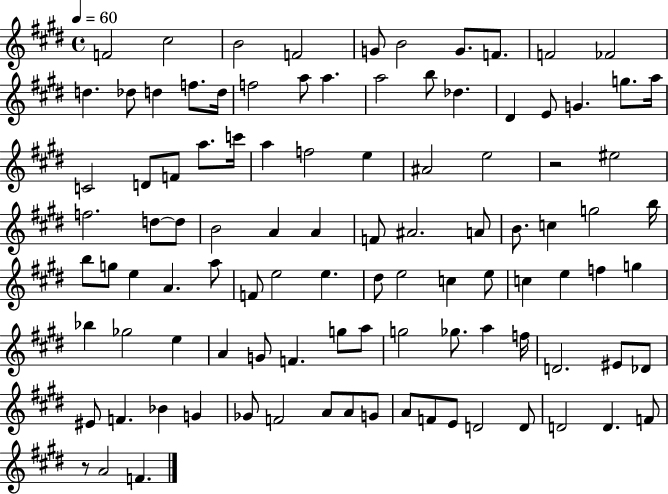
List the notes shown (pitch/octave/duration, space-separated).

F4/h C#5/h B4/h F4/h G4/e B4/h G4/e. F4/e. F4/h Fb4/h D5/q. Db5/e D5/q F5/e. D5/s F5/h A5/e A5/q. A5/h B5/e Db5/q. D#4/q E4/e G4/q. G5/e. A5/s C4/h D4/e F4/e A5/e. C6/s A5/q F5/h E5/q A#4/h E5/h R/h E#5/h F5/h. D5/e D5/e B4/h A4/q A4/q F4/e A#4/h. A4/e B4/e. C5/q G5/h B5/s B5/e G5/e E5/q A4/q. A5/e F4/e E5/h E5/q. D#5/e E5/h C5/q E5/e C5/q E5/q F5/q G5/q Bb5/q Gb5/h E5/q A4/q G4/e F4/q. G5/e A5/e G5/h Gb5/e. A5/q F5/s D4/h. E#4/e Db4/e E#4/e F4/q. Bb4/q G4/q Gb4/e F4/h A4/e A4/e G4/e A4/e F4/e E4/e D4/h D4/e D4/h D4/q. F4/e R/e A4/h F4/q.